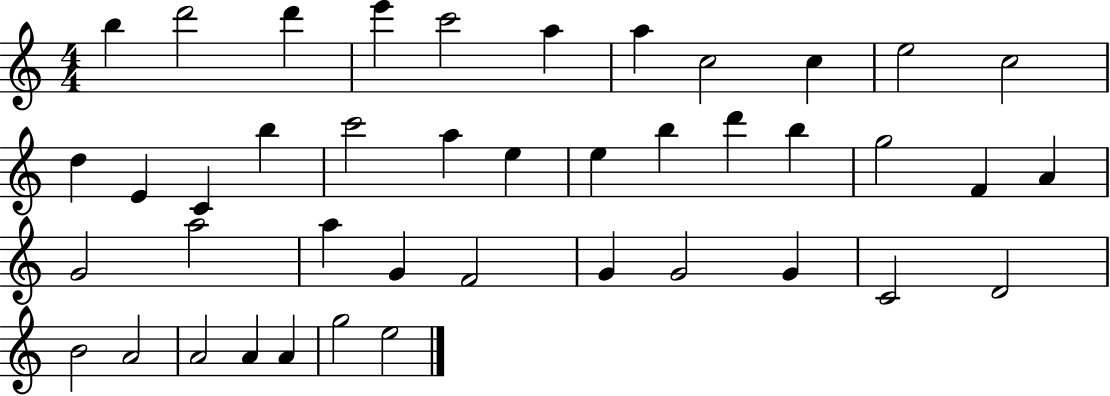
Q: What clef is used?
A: treble